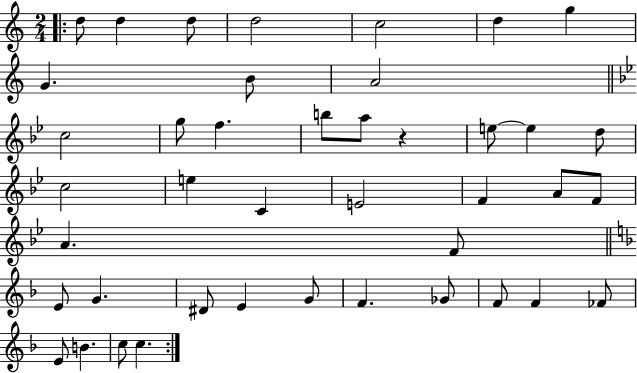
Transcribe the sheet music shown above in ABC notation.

X:1
T:
M:2/4
L:1/8
K:C
|: d d2 d | d4 | c4 | d2 g2 |
G3 B | A4 ||
K:Gm
c4 | g f3 | =b a z2 | =e- =e2 d |
c4 | =e2 C2 | =E4 | F2 A F |
A3 F ||
K:Dm
E G3 | ^D E2 G | F3 _G | F F2 _F |
E =B3 | c c3 :|